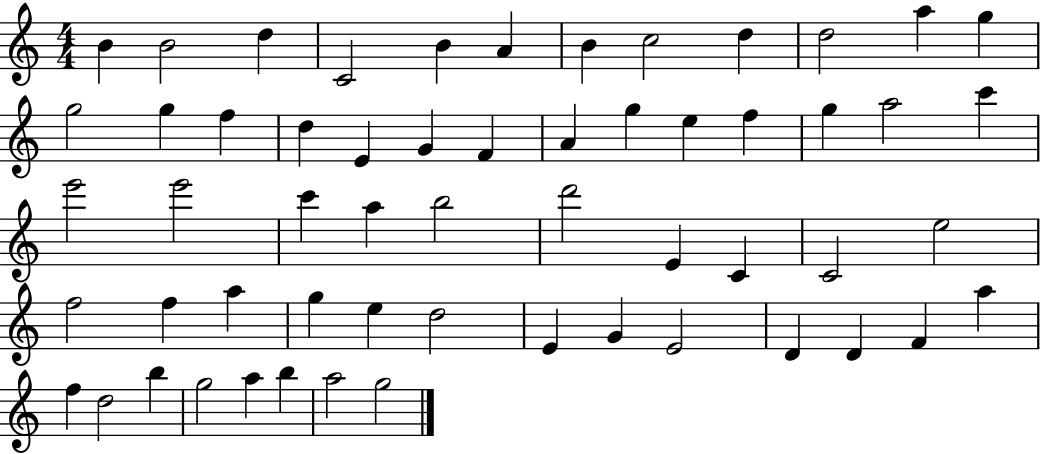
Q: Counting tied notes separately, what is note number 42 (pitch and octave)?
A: D5